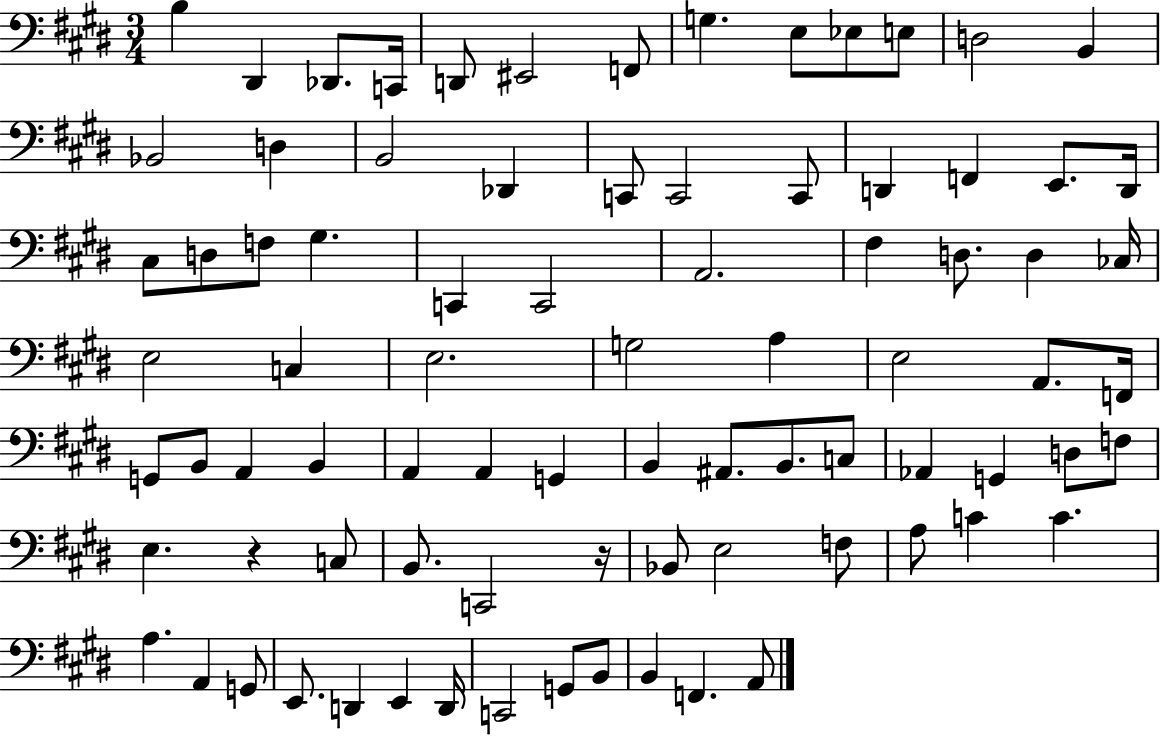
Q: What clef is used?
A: bass